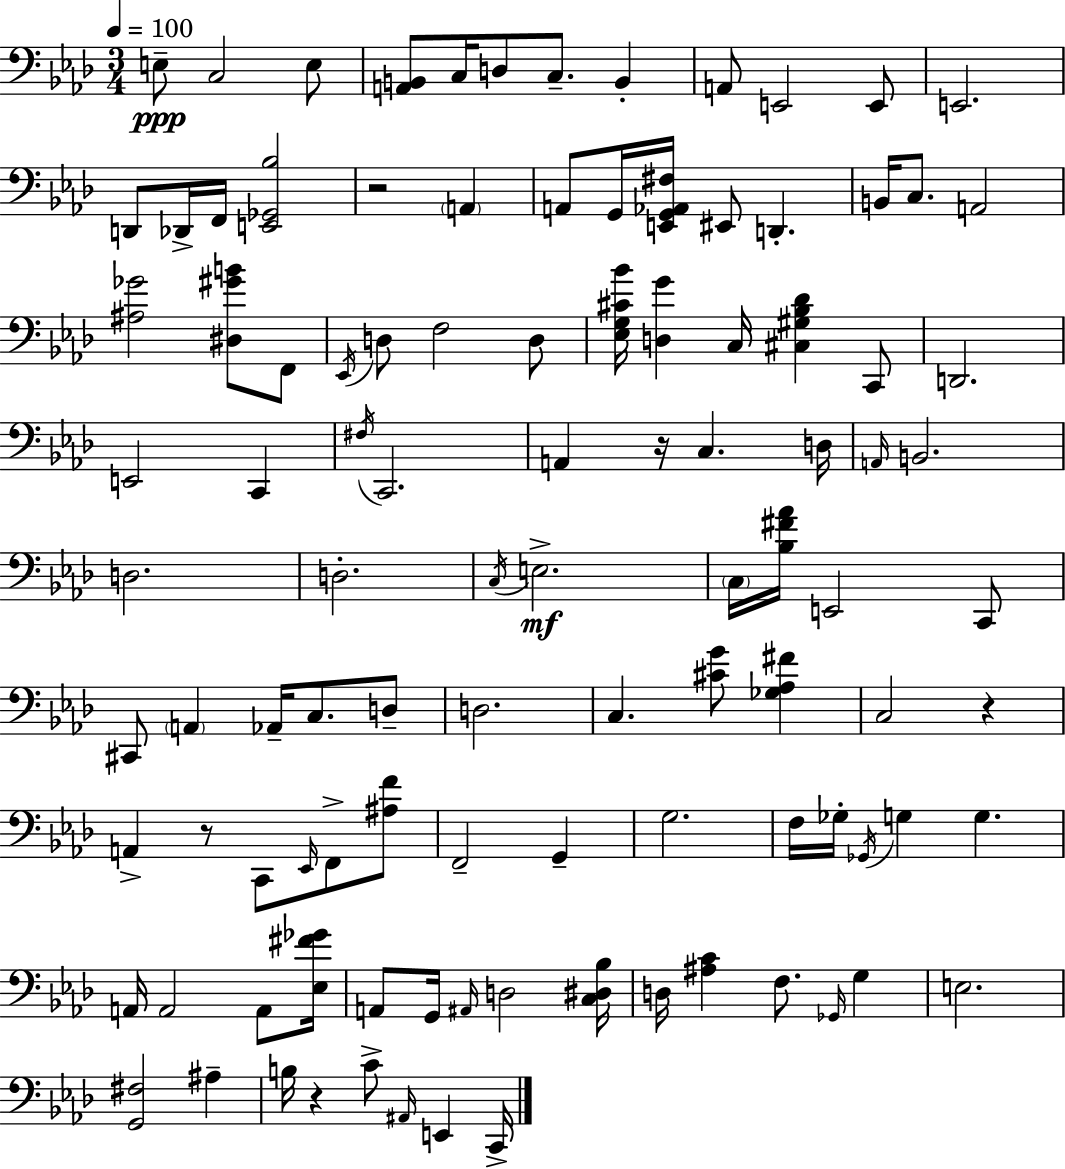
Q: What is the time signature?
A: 3/4